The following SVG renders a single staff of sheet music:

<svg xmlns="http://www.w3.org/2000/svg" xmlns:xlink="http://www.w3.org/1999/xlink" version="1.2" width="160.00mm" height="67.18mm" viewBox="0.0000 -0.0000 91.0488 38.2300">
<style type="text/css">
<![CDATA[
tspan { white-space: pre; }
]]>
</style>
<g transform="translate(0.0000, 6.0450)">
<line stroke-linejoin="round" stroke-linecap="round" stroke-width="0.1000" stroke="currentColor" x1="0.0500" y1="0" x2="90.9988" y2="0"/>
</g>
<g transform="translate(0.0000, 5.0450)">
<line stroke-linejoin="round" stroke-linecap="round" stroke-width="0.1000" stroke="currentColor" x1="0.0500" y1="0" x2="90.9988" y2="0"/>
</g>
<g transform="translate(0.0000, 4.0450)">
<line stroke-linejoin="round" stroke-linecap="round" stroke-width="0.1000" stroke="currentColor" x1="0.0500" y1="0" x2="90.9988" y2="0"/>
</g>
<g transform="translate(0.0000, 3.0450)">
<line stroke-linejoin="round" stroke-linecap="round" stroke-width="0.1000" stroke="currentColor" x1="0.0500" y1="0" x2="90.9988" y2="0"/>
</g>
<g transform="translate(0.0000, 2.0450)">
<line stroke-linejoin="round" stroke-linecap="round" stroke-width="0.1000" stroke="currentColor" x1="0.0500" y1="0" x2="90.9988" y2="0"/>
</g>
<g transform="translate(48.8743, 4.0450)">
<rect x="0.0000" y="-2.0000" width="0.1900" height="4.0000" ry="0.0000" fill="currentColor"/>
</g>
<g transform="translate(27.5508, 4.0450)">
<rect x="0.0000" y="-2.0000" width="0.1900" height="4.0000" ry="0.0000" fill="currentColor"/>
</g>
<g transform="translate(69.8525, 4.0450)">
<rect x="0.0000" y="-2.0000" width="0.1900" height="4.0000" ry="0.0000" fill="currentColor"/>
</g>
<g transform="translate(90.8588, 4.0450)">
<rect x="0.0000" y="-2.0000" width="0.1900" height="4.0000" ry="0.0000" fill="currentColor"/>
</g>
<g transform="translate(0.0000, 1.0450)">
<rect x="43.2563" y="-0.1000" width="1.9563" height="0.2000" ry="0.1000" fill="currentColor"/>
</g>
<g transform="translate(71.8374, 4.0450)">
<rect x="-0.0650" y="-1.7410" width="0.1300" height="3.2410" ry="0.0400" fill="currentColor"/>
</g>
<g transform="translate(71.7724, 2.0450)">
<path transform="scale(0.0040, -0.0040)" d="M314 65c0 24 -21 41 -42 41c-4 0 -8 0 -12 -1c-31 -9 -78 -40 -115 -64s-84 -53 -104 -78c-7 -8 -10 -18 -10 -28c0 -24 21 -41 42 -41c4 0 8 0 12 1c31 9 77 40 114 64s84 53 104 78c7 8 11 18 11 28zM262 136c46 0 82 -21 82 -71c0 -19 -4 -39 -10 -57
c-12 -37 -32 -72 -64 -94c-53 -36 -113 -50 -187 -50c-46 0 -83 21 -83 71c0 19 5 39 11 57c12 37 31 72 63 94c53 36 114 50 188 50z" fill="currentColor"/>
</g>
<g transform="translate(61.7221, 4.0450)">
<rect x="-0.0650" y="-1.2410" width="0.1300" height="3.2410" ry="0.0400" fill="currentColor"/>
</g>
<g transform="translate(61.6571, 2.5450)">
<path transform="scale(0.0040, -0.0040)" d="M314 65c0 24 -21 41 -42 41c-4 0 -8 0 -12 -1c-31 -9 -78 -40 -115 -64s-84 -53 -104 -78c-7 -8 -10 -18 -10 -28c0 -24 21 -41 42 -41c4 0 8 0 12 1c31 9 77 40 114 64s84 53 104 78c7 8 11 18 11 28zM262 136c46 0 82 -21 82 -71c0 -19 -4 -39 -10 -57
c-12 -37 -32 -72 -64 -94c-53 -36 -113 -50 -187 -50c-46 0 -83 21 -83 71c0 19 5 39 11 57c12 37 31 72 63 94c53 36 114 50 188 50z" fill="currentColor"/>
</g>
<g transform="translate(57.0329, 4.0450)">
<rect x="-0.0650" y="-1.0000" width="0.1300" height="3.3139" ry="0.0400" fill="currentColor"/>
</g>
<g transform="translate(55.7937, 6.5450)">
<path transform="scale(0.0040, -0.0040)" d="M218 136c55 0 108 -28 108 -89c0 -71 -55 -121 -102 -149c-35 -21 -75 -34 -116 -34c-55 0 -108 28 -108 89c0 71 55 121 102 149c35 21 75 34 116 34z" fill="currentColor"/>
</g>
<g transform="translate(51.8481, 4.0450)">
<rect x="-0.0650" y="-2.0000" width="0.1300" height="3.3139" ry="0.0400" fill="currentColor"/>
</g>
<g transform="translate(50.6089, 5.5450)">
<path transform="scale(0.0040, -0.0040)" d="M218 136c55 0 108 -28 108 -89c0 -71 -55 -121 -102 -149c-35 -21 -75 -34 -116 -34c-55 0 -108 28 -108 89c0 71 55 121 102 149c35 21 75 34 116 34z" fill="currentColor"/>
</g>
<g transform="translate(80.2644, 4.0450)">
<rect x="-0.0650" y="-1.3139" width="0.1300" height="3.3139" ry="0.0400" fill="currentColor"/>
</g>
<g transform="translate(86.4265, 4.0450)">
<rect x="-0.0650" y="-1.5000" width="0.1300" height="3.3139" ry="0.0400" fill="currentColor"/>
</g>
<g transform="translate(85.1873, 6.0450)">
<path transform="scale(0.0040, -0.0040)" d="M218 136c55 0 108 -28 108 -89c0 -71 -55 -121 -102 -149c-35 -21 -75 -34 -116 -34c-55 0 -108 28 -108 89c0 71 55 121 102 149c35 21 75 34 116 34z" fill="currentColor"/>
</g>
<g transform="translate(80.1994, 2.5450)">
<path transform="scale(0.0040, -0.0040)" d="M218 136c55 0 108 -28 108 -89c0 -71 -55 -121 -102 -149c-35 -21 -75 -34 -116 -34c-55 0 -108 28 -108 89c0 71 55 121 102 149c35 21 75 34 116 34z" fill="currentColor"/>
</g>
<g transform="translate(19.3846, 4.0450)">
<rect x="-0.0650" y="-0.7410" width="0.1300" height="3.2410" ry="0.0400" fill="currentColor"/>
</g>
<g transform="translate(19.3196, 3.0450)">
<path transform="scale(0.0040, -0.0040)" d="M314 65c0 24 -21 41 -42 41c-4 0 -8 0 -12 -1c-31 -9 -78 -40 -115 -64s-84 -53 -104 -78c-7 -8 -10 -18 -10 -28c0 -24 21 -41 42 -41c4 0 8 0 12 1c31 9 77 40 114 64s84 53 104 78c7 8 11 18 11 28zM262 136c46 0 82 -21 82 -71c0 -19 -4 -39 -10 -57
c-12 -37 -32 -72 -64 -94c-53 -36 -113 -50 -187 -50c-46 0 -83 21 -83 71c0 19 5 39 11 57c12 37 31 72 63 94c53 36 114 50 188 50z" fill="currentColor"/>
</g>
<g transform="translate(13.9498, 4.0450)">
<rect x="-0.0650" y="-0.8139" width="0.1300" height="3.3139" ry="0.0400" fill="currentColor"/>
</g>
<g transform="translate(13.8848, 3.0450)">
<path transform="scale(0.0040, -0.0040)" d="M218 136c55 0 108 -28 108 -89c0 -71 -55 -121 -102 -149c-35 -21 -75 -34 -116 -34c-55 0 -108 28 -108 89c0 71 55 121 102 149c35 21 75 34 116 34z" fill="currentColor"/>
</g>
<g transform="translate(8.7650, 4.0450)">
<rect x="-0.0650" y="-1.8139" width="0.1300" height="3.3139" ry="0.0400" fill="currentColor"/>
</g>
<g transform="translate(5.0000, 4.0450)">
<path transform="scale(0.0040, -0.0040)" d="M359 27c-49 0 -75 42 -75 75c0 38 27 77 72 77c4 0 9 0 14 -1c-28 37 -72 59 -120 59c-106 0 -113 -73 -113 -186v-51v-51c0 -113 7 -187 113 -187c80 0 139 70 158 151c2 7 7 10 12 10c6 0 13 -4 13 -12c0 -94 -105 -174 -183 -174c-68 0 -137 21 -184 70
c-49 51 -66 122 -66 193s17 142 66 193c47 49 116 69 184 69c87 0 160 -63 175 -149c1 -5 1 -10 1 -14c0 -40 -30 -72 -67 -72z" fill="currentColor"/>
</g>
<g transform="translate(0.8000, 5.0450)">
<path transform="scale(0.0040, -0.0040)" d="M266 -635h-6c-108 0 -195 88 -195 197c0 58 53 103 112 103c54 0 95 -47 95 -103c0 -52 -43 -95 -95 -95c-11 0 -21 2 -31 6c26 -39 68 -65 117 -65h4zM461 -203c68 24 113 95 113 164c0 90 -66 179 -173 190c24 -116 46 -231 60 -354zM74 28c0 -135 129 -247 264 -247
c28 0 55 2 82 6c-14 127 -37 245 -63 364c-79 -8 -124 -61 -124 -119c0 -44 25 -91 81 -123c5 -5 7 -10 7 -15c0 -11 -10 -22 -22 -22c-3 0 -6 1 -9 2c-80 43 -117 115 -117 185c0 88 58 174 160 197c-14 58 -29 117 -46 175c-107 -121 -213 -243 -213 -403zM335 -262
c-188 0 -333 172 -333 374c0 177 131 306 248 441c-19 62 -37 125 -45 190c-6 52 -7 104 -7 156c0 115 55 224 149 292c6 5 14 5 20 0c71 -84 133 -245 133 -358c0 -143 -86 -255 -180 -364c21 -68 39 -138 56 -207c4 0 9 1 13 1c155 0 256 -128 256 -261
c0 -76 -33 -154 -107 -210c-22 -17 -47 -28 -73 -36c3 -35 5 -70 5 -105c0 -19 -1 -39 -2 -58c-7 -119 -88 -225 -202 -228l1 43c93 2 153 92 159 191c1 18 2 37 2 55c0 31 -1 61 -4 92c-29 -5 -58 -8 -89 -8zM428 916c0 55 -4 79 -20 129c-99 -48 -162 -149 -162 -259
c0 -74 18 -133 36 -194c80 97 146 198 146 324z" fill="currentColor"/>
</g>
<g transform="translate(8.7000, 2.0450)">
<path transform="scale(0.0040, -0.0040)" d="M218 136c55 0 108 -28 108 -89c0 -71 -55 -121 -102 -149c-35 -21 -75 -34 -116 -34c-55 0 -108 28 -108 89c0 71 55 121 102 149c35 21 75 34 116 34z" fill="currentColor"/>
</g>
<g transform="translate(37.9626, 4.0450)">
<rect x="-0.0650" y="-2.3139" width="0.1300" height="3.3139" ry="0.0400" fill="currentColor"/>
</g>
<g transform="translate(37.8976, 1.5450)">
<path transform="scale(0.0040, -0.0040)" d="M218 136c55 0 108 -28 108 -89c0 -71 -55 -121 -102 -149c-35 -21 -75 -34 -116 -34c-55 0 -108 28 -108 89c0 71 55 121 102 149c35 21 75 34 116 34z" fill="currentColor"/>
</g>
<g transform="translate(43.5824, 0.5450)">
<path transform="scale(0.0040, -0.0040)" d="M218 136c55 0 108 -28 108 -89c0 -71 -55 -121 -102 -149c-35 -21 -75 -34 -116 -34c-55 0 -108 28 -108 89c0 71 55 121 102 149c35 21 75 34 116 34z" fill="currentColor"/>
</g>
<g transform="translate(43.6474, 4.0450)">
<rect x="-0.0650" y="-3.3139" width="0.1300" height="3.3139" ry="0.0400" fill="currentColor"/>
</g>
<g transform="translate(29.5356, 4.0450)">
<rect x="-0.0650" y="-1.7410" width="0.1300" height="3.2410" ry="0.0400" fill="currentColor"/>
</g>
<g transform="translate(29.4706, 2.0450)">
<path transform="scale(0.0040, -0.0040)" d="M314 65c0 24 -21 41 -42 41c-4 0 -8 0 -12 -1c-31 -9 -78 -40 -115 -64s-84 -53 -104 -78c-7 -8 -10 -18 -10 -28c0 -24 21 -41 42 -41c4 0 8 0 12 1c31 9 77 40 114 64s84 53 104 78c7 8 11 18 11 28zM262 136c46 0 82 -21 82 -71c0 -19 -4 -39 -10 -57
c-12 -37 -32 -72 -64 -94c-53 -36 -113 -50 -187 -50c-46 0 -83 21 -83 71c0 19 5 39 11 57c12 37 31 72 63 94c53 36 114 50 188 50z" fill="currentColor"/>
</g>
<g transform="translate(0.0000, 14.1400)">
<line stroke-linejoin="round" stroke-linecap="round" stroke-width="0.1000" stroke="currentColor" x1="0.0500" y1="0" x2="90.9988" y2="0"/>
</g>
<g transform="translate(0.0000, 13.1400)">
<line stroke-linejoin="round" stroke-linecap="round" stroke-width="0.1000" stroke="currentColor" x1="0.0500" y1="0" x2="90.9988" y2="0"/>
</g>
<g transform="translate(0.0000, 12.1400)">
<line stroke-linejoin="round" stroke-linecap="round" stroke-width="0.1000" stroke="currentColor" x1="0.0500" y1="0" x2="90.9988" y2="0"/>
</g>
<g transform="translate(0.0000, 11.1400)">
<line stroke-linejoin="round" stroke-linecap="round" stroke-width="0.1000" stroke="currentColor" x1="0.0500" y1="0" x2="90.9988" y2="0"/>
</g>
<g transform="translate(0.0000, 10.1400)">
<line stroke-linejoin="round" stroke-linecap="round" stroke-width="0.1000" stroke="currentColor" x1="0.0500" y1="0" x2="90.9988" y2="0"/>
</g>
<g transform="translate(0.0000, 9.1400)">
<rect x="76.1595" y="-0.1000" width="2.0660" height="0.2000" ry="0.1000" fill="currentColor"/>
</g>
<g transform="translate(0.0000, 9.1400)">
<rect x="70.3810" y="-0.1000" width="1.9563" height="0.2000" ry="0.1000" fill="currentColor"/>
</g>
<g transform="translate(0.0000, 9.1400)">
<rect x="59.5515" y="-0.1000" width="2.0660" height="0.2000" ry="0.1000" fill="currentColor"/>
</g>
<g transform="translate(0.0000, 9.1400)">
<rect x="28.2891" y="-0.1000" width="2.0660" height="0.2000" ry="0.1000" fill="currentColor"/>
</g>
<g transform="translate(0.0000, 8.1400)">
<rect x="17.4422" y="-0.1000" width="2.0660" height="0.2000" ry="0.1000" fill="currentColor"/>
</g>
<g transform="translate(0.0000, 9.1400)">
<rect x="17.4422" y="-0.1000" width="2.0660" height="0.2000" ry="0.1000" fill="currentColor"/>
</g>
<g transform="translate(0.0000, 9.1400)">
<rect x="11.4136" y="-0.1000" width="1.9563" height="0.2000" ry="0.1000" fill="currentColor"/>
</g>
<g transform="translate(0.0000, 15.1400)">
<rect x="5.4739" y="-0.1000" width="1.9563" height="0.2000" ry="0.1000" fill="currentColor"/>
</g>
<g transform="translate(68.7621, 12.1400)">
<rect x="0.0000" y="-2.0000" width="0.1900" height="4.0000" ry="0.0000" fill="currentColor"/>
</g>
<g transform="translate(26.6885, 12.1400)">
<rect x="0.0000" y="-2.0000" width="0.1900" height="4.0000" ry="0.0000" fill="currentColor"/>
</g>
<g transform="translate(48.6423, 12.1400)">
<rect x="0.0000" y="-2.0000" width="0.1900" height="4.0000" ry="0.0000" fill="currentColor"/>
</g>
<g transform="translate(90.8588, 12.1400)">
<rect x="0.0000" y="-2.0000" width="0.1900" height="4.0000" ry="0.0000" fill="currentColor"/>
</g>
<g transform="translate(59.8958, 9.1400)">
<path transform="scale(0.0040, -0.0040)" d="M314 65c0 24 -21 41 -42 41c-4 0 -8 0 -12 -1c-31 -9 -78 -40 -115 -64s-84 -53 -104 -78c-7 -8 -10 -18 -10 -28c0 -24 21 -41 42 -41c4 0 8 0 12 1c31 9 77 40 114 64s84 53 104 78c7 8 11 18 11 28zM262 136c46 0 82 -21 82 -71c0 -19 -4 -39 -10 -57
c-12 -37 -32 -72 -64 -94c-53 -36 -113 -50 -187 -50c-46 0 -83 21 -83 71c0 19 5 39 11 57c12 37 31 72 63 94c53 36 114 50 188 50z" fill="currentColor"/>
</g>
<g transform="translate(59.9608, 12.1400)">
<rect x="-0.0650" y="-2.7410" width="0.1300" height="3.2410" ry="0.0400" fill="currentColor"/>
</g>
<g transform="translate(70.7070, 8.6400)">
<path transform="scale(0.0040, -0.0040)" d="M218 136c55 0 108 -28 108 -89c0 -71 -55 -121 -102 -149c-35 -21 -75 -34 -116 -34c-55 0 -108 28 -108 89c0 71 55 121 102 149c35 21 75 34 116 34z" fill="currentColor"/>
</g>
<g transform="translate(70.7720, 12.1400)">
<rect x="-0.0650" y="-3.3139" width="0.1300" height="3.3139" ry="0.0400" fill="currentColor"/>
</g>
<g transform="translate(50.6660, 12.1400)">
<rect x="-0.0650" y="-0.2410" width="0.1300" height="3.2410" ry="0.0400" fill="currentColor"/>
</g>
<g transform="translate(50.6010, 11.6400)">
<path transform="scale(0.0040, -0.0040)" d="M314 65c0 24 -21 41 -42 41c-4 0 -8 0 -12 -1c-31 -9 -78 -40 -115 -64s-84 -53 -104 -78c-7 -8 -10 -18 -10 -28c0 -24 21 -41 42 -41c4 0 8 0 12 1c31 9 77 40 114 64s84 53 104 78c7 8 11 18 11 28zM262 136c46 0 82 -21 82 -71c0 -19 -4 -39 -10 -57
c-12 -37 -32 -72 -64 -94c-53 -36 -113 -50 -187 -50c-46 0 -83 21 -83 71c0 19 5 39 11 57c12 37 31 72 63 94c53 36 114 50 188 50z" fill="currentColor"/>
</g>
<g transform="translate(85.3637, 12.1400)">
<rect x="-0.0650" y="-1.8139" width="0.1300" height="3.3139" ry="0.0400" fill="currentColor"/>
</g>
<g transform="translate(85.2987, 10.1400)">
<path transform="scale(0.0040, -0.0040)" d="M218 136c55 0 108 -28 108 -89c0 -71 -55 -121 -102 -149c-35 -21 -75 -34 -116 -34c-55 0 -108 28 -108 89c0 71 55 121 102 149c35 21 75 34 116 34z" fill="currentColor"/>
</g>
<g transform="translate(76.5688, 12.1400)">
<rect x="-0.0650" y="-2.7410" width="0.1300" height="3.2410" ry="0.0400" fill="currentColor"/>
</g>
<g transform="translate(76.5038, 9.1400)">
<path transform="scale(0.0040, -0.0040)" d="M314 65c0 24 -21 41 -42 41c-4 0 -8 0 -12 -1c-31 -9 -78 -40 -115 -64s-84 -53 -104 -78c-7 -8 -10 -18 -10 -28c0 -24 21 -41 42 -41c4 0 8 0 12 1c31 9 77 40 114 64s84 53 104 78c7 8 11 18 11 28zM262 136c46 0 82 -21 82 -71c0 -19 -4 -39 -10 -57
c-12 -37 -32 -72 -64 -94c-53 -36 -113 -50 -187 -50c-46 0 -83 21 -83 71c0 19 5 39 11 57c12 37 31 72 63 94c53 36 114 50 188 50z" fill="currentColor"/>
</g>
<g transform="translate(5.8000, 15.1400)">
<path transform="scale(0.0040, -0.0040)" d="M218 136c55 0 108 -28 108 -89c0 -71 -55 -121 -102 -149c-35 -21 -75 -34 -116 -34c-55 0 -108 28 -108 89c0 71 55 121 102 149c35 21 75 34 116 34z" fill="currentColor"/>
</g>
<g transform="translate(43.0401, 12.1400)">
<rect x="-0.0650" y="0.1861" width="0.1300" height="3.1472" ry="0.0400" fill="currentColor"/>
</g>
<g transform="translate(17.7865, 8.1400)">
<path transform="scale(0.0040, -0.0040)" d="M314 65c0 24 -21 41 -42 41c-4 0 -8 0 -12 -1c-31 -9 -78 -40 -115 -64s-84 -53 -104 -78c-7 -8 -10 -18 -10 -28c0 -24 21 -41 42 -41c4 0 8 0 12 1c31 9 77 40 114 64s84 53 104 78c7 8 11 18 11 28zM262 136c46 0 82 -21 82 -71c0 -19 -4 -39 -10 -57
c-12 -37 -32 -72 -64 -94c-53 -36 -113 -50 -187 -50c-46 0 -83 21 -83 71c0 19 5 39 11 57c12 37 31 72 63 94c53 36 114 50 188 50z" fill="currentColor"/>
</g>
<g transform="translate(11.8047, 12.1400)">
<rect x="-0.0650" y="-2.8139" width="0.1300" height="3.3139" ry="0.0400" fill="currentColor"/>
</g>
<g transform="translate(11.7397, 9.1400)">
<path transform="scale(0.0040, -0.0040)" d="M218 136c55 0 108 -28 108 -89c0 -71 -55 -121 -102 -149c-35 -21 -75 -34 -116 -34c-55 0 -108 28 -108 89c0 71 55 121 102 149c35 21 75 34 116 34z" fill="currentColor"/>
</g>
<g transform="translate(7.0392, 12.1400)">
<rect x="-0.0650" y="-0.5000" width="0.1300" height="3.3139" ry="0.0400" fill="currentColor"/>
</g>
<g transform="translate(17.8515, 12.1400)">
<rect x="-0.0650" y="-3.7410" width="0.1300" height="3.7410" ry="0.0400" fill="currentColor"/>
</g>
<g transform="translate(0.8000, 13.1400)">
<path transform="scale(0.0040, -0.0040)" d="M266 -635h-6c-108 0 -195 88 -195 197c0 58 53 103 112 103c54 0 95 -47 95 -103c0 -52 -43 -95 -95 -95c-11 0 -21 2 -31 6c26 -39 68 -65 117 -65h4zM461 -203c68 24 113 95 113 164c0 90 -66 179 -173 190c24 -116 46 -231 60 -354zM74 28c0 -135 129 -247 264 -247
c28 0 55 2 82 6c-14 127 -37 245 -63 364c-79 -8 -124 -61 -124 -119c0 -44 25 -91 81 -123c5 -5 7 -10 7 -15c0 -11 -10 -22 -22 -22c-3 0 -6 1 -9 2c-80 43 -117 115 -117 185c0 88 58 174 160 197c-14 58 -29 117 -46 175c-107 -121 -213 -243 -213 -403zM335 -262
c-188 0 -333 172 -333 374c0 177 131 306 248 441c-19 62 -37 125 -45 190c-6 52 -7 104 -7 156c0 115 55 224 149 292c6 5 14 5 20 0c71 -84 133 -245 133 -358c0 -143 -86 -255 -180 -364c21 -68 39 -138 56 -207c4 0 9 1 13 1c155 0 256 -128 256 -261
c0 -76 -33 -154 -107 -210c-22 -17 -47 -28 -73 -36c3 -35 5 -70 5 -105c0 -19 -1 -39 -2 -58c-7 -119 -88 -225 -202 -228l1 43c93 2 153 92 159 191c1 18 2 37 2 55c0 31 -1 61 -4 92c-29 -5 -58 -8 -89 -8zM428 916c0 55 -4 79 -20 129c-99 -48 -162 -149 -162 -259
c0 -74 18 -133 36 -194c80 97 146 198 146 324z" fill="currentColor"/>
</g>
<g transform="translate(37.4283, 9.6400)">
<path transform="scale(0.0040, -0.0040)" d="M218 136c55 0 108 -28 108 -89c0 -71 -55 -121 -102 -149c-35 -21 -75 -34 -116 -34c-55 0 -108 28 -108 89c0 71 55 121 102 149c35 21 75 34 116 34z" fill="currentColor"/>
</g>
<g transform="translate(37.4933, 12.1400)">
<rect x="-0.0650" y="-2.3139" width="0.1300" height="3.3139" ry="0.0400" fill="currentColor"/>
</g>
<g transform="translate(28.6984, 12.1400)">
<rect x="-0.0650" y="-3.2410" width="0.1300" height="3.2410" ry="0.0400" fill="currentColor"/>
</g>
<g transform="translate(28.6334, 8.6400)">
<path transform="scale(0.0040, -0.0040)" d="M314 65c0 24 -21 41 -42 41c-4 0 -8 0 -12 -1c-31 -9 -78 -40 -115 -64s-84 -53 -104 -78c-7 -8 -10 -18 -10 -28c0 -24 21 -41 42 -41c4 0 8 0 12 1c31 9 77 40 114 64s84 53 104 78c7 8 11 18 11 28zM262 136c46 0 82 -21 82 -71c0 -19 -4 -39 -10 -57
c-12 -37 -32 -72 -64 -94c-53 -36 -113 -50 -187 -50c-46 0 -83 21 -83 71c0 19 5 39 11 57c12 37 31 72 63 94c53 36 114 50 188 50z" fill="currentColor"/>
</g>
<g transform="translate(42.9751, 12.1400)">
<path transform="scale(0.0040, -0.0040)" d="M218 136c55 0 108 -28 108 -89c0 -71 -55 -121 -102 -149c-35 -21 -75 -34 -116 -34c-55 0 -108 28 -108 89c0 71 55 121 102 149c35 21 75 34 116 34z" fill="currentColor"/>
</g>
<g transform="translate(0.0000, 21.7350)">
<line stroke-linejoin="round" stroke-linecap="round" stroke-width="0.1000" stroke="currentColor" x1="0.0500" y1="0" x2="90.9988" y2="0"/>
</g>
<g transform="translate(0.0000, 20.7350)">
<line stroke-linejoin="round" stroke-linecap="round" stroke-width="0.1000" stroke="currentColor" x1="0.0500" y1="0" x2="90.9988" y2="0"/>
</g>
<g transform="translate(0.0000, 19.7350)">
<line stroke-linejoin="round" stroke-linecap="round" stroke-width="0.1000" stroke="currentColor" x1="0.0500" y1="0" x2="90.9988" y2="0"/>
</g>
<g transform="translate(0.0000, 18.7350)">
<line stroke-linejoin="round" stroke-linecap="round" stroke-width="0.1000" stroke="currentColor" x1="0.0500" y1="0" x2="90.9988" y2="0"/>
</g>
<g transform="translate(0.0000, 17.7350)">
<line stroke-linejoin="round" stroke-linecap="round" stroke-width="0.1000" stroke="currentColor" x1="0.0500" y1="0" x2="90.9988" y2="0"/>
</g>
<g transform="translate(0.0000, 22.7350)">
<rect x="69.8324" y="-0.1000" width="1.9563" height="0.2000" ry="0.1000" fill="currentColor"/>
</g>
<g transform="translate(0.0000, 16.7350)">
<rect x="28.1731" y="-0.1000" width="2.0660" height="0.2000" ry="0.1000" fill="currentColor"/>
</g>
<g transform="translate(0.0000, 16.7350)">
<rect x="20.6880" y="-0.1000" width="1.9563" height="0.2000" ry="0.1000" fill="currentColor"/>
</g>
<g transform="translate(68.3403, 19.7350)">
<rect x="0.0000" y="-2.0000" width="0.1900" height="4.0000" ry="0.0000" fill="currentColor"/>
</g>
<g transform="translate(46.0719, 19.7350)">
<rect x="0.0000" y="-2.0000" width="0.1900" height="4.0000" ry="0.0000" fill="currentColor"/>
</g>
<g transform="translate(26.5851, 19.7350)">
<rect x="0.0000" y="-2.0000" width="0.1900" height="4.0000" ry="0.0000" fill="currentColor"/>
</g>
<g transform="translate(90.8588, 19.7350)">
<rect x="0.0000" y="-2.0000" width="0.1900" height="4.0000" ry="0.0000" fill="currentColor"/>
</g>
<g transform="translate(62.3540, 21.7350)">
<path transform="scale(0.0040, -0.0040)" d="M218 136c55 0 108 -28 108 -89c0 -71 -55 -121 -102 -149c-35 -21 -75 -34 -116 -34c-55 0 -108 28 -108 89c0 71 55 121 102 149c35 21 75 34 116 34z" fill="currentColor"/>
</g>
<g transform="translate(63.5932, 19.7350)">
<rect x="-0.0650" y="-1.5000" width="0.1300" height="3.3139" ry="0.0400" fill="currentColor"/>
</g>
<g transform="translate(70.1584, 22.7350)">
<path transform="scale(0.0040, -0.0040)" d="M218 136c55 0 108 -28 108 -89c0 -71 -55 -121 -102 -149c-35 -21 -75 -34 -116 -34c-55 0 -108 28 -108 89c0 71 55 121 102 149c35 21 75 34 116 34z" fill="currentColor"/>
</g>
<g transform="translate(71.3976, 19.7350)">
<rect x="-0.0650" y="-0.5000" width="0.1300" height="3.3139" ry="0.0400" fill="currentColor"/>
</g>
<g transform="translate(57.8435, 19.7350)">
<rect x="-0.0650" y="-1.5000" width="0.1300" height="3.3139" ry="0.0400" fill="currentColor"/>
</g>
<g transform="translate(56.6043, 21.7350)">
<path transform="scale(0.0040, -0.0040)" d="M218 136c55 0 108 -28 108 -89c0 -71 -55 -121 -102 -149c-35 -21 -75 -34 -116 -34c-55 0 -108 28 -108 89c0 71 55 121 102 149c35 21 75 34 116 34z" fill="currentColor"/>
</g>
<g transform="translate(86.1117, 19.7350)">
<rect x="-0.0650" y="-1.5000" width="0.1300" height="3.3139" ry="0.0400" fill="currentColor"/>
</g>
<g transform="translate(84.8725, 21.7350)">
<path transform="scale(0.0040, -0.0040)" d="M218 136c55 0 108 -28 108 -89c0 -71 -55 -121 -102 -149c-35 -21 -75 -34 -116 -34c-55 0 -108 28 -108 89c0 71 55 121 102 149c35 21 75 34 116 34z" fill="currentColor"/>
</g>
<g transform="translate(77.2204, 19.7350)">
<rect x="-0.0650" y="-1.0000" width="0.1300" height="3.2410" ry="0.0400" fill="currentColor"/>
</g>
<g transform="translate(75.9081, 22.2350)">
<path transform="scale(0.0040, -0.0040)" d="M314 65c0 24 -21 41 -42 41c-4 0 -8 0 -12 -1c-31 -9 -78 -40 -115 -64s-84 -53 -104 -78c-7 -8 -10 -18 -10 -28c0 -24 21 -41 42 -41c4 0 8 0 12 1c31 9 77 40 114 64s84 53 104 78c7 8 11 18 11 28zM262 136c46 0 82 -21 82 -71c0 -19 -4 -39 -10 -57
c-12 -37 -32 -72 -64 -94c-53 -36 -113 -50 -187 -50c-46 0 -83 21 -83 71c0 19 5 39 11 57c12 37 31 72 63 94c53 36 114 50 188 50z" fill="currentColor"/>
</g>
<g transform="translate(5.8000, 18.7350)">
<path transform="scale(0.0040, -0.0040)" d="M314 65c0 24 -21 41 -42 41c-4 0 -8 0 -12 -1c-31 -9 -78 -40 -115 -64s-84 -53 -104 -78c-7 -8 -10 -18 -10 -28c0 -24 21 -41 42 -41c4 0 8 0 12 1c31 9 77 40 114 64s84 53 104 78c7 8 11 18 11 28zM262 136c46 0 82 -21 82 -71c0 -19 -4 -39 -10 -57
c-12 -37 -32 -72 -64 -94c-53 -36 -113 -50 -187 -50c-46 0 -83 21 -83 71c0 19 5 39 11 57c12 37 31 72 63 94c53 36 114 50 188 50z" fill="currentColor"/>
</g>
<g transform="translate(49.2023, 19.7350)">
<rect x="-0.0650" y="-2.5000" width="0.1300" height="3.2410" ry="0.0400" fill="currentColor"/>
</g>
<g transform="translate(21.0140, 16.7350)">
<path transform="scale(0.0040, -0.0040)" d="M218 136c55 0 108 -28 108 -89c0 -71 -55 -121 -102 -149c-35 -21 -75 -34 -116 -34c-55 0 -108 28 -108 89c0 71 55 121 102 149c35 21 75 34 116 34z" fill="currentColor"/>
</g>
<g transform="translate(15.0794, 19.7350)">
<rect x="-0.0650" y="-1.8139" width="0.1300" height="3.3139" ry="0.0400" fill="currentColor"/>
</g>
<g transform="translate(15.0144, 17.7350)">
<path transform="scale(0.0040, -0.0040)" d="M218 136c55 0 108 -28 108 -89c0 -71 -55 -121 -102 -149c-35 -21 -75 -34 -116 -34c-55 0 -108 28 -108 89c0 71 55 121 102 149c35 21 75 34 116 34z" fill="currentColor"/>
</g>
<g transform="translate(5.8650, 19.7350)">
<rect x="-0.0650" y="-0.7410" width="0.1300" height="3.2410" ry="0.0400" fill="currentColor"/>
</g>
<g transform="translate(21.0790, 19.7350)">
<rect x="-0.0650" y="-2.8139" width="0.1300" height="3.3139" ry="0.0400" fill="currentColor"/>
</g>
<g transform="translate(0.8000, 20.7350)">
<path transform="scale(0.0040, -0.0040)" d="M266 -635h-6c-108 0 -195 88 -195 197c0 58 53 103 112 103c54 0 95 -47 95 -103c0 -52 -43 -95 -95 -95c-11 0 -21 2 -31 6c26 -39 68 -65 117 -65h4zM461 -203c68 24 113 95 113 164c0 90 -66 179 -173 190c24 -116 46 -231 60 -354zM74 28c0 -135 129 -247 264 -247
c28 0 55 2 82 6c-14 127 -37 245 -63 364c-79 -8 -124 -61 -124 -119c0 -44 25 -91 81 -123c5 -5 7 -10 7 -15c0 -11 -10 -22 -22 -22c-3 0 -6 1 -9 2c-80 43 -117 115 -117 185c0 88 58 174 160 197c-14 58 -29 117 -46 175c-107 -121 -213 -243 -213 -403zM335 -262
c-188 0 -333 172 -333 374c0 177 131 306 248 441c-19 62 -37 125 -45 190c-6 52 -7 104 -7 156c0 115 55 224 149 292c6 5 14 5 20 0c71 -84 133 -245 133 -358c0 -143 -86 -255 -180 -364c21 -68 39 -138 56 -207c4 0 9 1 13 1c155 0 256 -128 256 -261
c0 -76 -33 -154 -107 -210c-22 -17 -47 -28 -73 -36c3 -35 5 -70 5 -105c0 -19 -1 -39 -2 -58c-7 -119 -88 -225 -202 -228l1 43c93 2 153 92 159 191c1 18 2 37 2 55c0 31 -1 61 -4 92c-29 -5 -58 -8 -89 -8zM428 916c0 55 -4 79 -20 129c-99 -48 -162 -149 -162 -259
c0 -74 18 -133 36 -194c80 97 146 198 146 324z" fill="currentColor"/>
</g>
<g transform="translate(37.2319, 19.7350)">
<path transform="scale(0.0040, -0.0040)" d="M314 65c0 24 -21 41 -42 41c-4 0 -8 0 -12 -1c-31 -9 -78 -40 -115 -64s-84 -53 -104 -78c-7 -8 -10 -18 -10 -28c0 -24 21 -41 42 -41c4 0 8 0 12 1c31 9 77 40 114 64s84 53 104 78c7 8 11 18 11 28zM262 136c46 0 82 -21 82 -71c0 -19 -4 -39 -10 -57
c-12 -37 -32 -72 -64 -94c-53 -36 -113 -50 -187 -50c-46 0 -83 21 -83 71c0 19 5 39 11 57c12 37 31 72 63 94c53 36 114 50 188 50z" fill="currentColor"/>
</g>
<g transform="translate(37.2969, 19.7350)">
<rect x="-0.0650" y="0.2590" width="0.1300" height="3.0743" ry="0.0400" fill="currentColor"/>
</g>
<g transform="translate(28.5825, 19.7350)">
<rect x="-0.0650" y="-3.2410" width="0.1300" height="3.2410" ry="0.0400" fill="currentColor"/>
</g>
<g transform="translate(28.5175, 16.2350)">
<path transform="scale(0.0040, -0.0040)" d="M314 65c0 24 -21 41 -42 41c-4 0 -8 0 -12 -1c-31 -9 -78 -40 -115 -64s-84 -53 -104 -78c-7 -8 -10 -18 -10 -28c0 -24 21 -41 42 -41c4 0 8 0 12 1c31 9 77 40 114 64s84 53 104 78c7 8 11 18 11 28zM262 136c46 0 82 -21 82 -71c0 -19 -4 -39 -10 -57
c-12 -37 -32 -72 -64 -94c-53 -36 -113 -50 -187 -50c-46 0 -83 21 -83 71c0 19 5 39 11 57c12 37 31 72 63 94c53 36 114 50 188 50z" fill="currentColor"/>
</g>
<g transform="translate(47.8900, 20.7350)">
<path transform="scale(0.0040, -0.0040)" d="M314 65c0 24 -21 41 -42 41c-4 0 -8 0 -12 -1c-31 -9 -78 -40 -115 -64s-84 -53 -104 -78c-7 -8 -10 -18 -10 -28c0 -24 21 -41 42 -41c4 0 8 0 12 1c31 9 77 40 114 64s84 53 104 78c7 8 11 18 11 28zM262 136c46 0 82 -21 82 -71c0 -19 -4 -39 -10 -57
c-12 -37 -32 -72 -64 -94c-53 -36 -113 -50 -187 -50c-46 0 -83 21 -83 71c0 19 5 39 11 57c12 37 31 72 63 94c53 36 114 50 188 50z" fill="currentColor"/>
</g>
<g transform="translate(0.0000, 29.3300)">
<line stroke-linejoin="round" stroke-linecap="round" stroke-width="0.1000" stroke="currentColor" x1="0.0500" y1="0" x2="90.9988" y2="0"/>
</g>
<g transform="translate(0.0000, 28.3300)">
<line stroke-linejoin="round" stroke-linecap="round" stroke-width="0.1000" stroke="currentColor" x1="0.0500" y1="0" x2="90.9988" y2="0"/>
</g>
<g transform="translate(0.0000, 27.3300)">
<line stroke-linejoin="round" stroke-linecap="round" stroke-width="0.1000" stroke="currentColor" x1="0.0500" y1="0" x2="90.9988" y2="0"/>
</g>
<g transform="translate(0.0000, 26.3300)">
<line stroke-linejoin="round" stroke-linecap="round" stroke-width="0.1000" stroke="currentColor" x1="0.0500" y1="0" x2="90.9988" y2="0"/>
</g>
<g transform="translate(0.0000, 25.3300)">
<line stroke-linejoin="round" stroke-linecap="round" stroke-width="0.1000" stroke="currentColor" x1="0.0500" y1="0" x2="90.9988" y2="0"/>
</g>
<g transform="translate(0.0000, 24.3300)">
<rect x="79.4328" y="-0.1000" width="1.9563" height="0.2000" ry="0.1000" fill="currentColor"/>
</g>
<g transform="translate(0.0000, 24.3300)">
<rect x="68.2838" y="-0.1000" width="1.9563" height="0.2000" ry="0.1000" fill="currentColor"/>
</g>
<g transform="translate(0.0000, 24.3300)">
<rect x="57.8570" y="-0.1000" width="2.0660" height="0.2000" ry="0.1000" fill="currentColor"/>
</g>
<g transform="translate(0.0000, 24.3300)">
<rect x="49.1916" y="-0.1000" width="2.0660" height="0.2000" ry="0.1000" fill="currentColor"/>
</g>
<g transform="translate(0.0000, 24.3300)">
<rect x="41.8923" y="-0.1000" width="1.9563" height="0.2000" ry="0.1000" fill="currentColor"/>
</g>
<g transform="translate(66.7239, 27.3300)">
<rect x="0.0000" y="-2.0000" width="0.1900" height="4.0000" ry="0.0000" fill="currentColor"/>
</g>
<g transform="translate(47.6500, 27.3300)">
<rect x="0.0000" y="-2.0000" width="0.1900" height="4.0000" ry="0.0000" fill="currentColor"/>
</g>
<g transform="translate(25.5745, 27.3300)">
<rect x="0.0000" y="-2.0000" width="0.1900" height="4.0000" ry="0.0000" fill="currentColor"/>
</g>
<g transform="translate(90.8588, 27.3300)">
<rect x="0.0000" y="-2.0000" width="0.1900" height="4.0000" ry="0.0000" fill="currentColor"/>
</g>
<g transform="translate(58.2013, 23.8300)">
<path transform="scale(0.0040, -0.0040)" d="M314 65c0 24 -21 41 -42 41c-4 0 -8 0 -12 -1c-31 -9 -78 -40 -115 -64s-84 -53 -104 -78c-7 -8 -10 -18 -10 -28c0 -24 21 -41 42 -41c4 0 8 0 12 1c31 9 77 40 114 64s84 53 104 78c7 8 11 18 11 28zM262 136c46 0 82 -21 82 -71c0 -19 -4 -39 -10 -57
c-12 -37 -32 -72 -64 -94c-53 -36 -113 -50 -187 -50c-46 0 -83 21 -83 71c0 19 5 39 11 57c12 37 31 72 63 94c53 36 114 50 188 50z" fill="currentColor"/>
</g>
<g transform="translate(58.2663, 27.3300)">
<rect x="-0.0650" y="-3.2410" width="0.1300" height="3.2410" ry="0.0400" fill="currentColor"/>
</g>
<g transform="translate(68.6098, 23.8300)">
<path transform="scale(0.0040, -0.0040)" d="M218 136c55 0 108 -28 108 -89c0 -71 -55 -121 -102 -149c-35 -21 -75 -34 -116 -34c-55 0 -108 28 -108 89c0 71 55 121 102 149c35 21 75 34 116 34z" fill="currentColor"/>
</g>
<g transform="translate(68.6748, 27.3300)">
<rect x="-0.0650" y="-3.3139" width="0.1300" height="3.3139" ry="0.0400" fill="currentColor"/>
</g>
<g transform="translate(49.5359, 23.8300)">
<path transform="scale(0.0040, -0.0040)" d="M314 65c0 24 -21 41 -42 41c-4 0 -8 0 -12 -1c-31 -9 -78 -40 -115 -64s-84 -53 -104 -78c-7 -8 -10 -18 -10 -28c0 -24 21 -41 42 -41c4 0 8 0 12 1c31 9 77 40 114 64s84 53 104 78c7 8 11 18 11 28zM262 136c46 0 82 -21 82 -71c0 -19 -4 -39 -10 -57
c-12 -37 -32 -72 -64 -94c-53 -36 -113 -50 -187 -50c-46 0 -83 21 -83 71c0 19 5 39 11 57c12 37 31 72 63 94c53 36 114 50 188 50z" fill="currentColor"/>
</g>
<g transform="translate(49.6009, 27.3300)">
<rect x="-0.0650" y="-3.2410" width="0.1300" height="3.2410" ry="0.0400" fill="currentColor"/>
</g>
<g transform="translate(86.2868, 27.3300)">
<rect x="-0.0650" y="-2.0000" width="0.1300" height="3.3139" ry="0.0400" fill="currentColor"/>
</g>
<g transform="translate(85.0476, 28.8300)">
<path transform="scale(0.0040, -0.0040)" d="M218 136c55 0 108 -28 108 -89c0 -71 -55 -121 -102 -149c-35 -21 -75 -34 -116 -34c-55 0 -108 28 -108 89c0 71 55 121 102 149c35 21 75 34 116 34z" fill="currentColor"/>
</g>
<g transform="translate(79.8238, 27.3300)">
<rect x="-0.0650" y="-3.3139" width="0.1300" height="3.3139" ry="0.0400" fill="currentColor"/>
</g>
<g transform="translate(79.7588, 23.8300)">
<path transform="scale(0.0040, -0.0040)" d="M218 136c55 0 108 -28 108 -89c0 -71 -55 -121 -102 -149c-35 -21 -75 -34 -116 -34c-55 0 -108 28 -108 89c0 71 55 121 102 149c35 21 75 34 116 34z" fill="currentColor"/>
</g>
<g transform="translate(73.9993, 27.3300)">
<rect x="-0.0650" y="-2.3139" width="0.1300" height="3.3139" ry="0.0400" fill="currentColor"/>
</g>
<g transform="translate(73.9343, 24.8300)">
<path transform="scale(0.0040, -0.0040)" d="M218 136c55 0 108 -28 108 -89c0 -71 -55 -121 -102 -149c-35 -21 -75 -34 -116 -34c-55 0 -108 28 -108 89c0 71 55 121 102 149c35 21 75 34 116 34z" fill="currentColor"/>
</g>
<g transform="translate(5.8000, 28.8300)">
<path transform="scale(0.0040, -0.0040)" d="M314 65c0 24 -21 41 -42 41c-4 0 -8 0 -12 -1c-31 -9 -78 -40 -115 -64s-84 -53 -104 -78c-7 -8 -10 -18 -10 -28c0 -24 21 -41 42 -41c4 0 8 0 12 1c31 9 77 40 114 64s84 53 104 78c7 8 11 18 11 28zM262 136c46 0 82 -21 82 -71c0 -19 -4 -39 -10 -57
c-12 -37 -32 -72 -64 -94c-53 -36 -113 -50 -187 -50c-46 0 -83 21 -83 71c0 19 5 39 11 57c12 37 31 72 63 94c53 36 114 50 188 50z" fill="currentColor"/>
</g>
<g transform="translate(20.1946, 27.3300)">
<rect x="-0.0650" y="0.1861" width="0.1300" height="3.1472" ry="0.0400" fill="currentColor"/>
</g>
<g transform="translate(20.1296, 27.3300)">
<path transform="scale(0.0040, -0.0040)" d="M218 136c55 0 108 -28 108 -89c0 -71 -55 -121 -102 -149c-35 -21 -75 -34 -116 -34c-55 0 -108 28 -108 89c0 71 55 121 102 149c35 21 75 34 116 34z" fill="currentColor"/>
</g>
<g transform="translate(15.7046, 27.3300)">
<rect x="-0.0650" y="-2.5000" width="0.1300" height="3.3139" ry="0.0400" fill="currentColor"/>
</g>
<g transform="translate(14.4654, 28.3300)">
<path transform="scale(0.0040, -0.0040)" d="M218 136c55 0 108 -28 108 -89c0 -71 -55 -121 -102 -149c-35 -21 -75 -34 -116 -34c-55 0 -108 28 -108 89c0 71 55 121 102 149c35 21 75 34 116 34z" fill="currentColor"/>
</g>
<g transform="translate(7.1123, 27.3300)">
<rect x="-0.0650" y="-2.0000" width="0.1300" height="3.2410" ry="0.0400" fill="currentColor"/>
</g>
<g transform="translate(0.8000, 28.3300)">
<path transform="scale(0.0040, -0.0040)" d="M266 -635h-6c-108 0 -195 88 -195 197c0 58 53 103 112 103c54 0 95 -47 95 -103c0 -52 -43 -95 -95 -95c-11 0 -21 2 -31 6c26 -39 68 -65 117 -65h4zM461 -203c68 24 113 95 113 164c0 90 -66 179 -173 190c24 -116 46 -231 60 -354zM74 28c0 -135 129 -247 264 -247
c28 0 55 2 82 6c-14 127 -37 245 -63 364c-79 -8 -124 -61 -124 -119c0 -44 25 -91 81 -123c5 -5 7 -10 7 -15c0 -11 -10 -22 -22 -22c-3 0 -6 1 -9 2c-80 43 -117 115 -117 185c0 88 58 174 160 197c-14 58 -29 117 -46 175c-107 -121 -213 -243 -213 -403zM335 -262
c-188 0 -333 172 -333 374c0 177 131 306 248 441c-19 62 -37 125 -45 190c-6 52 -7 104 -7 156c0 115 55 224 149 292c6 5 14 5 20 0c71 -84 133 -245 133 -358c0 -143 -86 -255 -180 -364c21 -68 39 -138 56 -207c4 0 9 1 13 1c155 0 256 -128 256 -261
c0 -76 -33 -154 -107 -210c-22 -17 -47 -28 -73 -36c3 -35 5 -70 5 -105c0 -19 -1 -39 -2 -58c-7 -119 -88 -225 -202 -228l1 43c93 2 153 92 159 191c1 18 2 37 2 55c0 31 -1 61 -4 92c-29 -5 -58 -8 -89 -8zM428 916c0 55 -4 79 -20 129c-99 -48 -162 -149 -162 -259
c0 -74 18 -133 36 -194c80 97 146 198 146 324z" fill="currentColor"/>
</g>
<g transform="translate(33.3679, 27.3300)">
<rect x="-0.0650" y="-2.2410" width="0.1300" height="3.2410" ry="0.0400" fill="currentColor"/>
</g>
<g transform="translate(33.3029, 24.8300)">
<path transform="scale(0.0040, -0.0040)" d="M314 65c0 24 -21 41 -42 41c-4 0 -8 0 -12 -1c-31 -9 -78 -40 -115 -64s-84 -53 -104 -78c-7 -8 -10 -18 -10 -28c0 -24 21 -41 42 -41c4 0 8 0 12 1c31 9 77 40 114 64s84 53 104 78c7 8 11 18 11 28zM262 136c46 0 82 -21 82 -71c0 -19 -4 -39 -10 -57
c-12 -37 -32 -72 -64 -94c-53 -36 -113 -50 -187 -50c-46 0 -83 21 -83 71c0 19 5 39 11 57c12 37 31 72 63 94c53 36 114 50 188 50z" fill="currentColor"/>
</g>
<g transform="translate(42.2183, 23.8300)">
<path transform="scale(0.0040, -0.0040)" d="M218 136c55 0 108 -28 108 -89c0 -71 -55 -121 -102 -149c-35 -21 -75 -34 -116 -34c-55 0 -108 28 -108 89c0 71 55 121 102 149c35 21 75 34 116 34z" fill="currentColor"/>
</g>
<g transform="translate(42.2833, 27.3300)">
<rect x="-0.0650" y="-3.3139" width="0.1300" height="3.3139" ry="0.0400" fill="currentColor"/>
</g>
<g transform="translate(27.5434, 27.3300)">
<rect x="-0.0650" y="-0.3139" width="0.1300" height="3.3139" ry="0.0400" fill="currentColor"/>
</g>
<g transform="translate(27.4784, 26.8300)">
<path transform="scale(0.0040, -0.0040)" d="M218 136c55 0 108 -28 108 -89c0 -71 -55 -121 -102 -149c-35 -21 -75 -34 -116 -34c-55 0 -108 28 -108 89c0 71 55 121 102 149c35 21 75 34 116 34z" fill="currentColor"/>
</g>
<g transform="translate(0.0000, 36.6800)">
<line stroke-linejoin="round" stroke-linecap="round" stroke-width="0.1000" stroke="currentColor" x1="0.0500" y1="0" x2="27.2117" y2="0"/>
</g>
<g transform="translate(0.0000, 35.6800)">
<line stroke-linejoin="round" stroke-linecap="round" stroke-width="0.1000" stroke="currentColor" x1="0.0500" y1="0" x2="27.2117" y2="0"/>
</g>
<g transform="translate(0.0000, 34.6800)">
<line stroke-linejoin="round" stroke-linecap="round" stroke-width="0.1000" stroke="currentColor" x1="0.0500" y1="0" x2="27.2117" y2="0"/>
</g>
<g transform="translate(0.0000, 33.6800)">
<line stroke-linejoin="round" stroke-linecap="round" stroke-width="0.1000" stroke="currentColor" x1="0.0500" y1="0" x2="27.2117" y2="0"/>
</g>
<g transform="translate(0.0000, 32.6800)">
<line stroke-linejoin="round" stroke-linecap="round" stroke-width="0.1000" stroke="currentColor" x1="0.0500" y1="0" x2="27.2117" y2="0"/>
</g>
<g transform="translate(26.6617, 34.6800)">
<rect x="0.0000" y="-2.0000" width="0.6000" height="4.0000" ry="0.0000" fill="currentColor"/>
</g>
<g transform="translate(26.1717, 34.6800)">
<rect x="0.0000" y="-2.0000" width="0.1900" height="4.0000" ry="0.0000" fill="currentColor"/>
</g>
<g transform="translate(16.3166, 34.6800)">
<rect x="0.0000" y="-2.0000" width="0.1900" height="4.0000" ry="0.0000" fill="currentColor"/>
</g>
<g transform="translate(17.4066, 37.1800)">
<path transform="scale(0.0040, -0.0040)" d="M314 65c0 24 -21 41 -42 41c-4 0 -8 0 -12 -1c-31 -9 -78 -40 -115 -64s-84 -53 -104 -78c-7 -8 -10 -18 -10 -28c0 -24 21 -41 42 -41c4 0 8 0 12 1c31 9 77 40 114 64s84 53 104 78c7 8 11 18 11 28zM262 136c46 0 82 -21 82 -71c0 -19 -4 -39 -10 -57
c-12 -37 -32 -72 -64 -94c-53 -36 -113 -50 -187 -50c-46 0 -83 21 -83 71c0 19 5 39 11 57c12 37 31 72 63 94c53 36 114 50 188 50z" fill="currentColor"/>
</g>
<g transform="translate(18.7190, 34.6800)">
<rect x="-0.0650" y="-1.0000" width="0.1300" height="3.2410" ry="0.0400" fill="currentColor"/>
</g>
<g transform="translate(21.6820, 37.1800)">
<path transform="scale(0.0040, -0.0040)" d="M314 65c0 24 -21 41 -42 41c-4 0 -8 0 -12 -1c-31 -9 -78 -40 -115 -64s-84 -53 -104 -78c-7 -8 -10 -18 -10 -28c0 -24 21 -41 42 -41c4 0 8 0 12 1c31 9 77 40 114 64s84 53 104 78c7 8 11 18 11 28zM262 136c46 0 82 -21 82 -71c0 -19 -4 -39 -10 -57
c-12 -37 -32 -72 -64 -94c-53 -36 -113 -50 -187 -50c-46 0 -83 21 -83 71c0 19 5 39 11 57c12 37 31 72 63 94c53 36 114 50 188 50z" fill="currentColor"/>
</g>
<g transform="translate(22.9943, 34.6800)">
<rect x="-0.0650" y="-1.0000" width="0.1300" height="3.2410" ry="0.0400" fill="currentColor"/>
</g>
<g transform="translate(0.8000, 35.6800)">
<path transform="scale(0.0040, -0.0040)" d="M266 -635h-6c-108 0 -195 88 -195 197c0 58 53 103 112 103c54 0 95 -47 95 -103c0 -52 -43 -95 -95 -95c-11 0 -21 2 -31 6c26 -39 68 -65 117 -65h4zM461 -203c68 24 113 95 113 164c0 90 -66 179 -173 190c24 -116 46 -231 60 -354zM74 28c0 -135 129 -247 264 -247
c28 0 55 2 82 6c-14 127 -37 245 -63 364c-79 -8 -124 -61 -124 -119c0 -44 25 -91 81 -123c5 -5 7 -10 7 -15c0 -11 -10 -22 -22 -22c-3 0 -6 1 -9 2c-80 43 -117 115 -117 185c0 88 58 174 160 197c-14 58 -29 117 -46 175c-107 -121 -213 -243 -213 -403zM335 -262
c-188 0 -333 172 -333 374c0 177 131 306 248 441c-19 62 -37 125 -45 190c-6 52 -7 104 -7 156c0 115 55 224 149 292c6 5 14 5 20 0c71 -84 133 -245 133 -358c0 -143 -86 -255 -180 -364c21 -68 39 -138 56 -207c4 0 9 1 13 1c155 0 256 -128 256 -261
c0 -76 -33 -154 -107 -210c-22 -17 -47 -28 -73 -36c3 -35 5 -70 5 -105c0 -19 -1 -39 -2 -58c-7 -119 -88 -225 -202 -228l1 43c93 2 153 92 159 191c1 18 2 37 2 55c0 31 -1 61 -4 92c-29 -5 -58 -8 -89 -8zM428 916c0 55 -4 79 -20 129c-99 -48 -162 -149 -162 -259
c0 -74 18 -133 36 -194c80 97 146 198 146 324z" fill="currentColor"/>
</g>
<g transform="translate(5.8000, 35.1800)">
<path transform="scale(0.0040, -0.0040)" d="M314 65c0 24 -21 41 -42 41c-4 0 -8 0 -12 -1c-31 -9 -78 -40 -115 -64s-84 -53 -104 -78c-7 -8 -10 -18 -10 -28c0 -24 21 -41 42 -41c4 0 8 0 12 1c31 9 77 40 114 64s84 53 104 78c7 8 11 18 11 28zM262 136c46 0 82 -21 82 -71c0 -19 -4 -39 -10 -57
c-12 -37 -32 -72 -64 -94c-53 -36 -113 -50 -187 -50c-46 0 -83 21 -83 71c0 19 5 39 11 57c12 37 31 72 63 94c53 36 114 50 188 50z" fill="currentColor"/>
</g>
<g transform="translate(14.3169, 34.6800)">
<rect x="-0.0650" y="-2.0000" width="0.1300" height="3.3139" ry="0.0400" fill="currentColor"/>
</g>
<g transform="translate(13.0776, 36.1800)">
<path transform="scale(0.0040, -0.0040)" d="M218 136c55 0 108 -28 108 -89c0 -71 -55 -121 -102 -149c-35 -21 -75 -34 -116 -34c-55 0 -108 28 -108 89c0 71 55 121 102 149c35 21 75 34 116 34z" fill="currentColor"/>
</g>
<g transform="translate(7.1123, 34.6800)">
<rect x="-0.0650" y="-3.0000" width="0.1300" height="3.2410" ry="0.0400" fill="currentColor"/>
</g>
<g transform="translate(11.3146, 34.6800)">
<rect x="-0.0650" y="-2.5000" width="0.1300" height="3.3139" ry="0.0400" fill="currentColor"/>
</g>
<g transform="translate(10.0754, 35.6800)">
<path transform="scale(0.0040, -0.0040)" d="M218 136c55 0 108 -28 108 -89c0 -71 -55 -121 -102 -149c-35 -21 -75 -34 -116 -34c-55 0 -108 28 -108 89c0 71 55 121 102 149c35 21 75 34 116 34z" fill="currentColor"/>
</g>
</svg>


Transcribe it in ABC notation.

X:1
T:
M:C
L:1/8
K:C
f2 d2 d4 | f4 g2 b2 | F2 D2 e4 | f4 e2 E2 |
C2 a2 c'4 | b4 g2 B2 | c4 a4 | b2 a4 f2 |
d4 f2 a2 | b4 B4 | G4 E2 E2 | C2 D4 E2 |
F4 G2 B2 | c2 g4 b2 | b4 b4 | b2 g2 b2 F2 |
A4 G2 F2 | D4 D4 |]